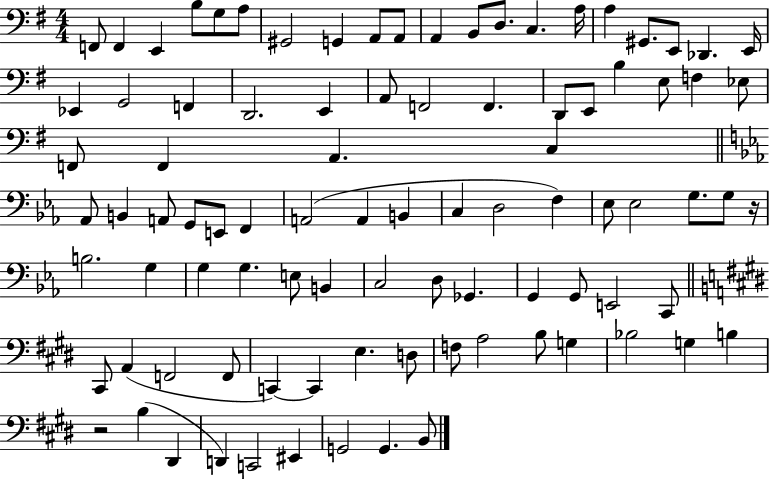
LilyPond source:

{
  \clef bass
  \numericTimeSignature
  \time 4/4
  \key g \major
  f,8 f,4 e,4 b8 g8 a8 | gis,2 g,4 a,8 a,8 | a,4 b,8 d8. c4. a16 | a4 gis,8. e,8 des,4. e,16 | \break ees,4 g,2 f,4 | d,2. e,4 | a,8 f,2 f,4. | d,8 e,8 b4 e8 f4 ees8 | \break f,8 f,4 a,4. c4 | \bar "||" \break \key c \minor aes,8 b,4 a,8 g,8 e,8 f,4 | a,2( a,4 b,4 | c4 d2 f4) | ees8 ees2 g8. g8 r16 | \break b2. g4 | g4 g4. e8 b,4 | c2 d8 ges,4. | g,4 g,8 e,2 c,8 | \break \bar "||" \break \key e \major cis,8 a,4( f,2 f,8 | c,4~) c,4 e4. d8 | f8 a2 b8 g4 | bes2 g4 b4 | \break r2 b4( dis,4 | d,4) c,2 eis,4 | g,2 g,4. b,8 | \bar "|."
}